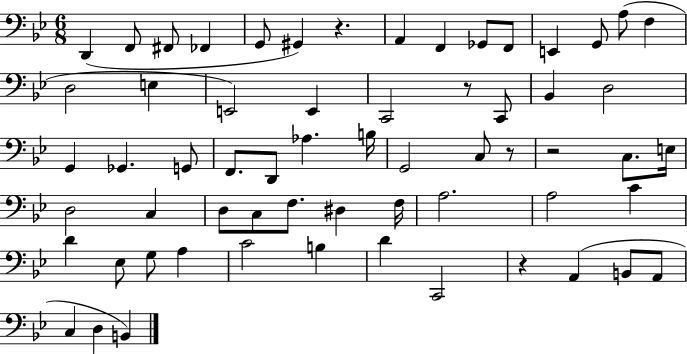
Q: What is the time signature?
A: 6/8